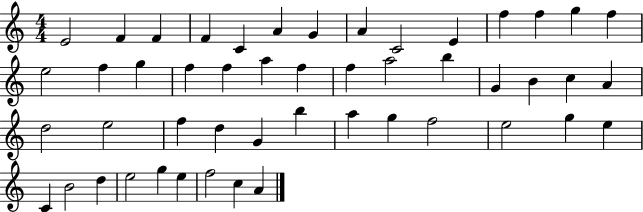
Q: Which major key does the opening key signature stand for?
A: C major